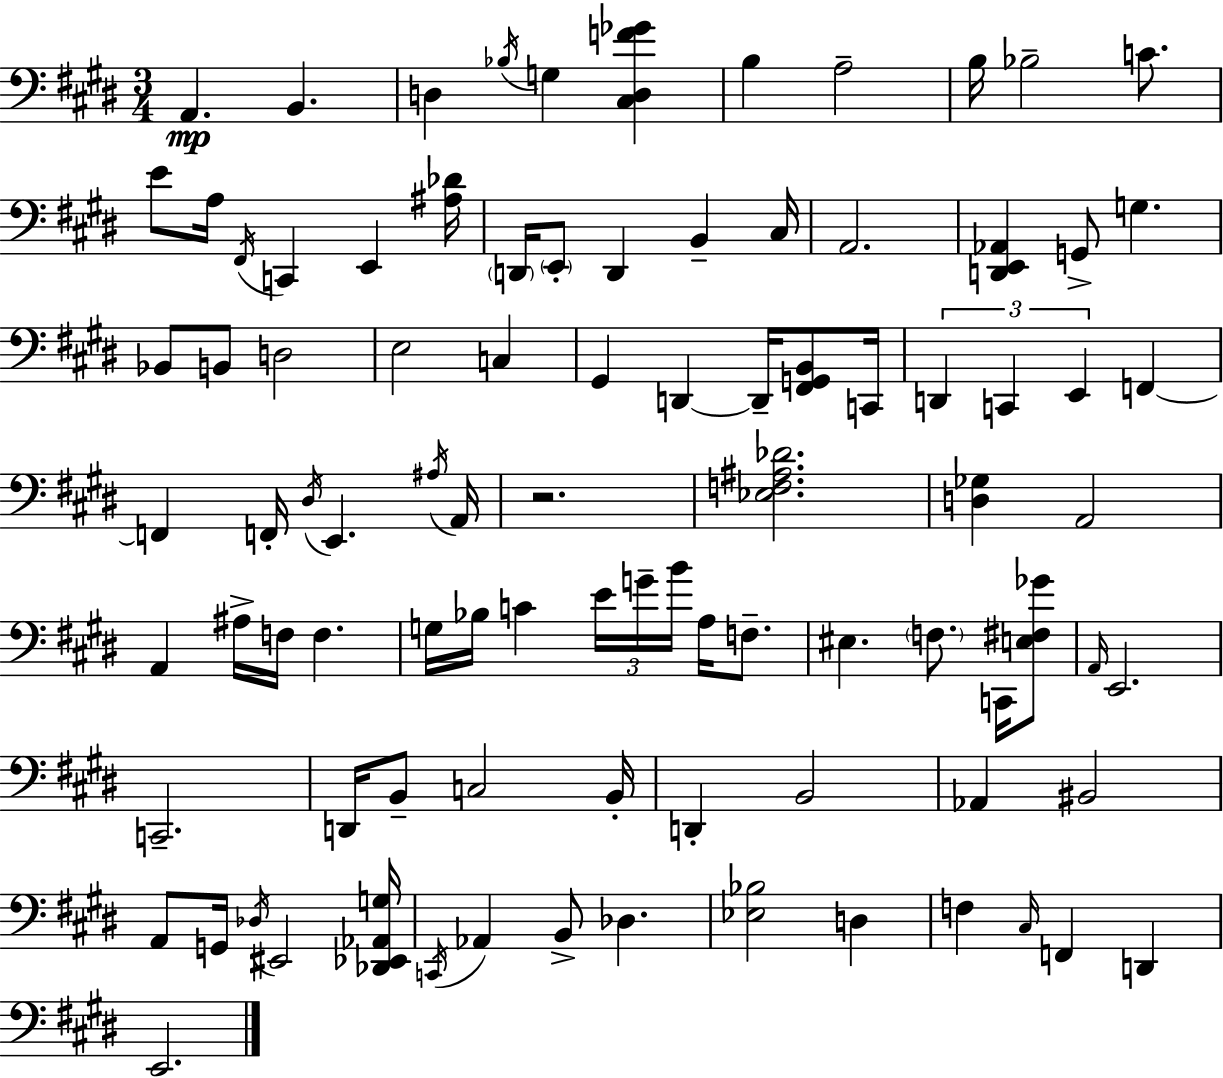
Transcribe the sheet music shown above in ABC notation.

X:1
T:
M:3/4
L:1/8
K:E clef=bass
!mp!A,,3 B,,3 | =D,2 {/_B,/2} =G,2 [C,=D,=F_G]2 | B,2 !tenuto!A,4 | B,/2 !tenuto!_B,4 =C3/2 |
E A,/2 {/F,,/2} =C,,2 E,,2 [^A,_D]/2 | =D,,/2 .E,, =D,,2 !tenuto!B,,2 C,/2 | A,,6 | [=D,,E,,_A,,]2 !accent!=G,, =G,3 |
_B,, =B,, =D,4 | E,4 =C,2 | G,,2 =D,,2- !tenuto!=D,,/2 [F,,=G,,B,,] =C,,/2 | (3=D,,2 =C,,2 E,,2 =F,,2- |
=F,,2 .=F,,/2 {/D,/2} E,,3 {/^A,/2} =A,,/2 | z6 | [_E,=F,^A,_D]6 | [=D,_G,]2 A,,4 |
A,,2 !accent!^A,/2 =F,/2 =F,3 | =G,/2 _B,/2 =C2 (3E/2 !tenuto!=G/2 =B/2 A,/2 !tenuto!=F,3/2 | ^E,3 =F,3/2 =C,,/2 [=E,^F,_G] | {A,,/2} E,,6 |
!tenuto!=C,,6 | =D,,/2 !tenuto!B,, =C,4 .B,,/2 | .=D,,2 B,,4 | _A,,2 ^B,,4 |
A,, =G,,/2 {/_D,/2} ^E,,4 [_D,,_E,,_A,,=G,]/2 | {/=C,,/2} _A,,2 !accent!B,, _D,3 | [_E,_B,]4 =D,2 | =F,2 {C,/2} =F,,2 =D,,2 |
E,,6 |]